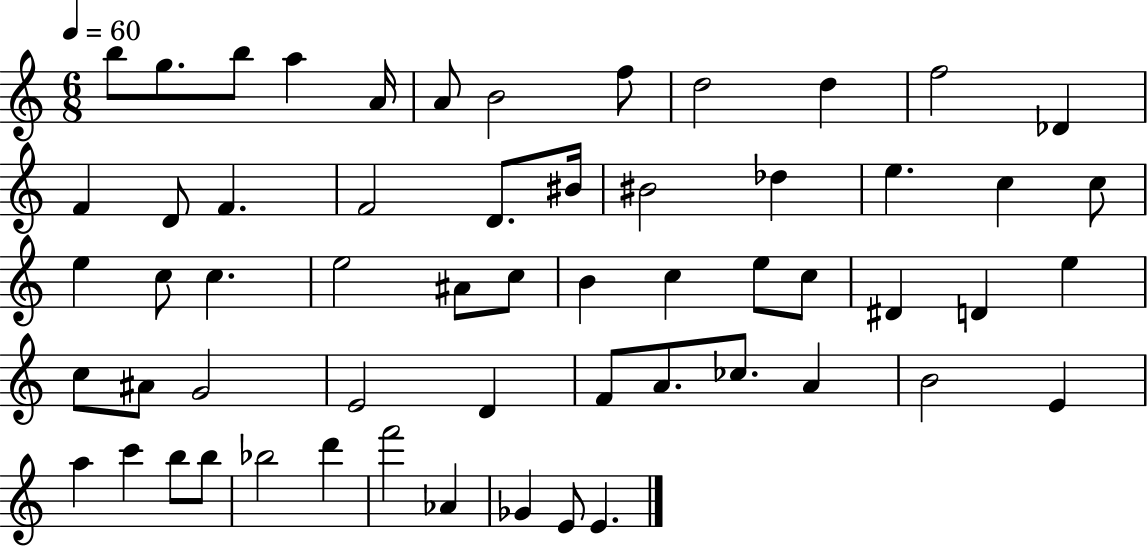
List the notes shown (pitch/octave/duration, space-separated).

B5/e G5/e. B5/e A5/q A4/s A4/e B4/h F5/e D5/h D5/q F5/h Db4/q F4/q D4/e F4/q. F4/h D4/e. B#4/s B#4/h Db5/q E5/q. C5/q C5/e E5/q C5/e C5/q. E5/h A#4/e C5/e B4/q C5/q E5/e C5/e D#4/q D4/q E5/q C5/e A#4/e G4/h E4/h D4/q F4/e A4/e. Cb5/e. A4/q B4/h E4/q A5/q C6/q B5/e B5/e Bb5/h D6/q F6/h Ab4/q Gb4/q E4/e E4/q.